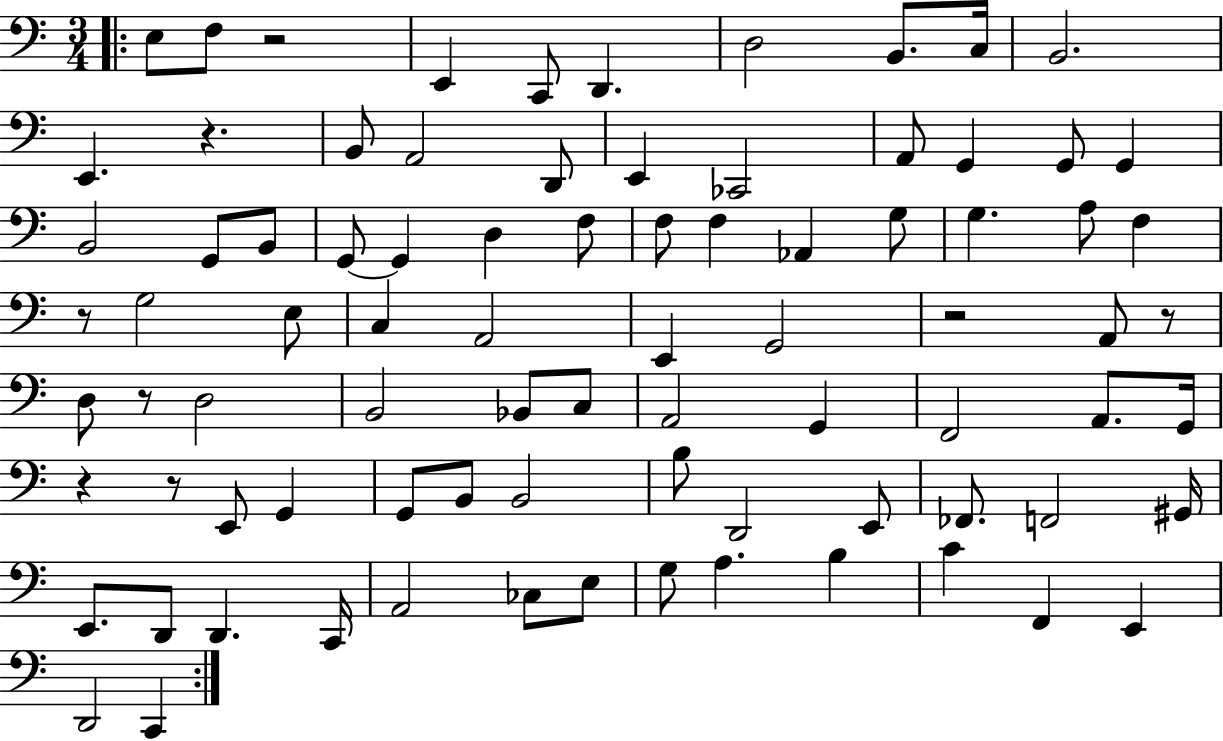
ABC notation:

X:1
T:
M:3/4
L:1/8
K:C clef=bass
|: E, F, z4 | E,,2 C,, D,,3 | D,4 B,,3/2 C,/2 | B,,6 |
E,,3 z3 | B,, A,,4 D,, | E,,2 _C,,4 | A,, G,,2 G,, G,,2 |
B,,4 G,, B,, | G,,- G,,2 D,2 F, | F, F,2 _A,,2 G, | G,3 A, F,2 |
z G,4 E, | C,2 A,,4 | E,,2 G,,4 | z4 A,, z |
D, z D,4 | B,,4 _B,, C, | A,,4 G,,2 | F,,4 A,,3/2 G,,/2 |
z2 z E,, G,,2 | G,, B,, B,,4 | B, D,,4 E,, | _F,,3/2 =F,,4 ^G,,/2 |
E,,3/2 D,, D,,3 C,,/2 | A,,4 _C, E, | G, A,3 B,2 | C2 F,,2 E,,2 |
D,,4 C,,2 :|